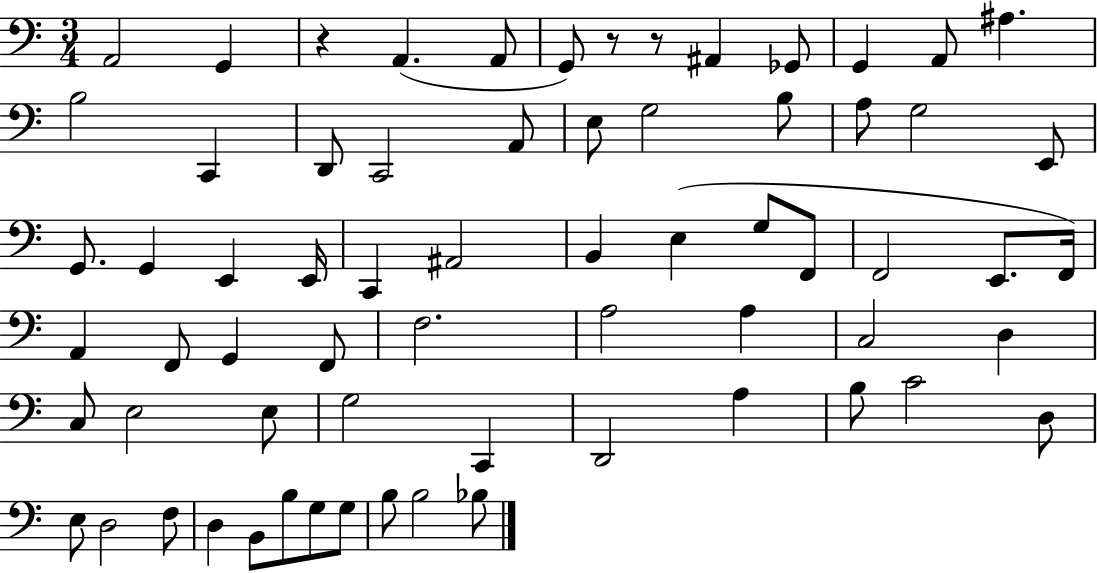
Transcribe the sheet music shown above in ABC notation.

X:1
T:
M:3/4
L:1/8
K:C clef=bass
A,,4 G,,2 | z2 (A,,3 A,, | G,,) z z ^A,,2 _G,, | G,,2 A,, ^A,3 |
B,4 C,,2 | D,, C,,4 A,, | E, G,4 B, | A, G,4 E,, |
G,,3/2 G,,2 E,,2 E,,/2 | C,,2 ^A,,4 | B,,2 (E,2 G, F,, | F,,4 E,,3/2 F,,/2) |
A,,2 F,, G,,2 F,, | F,6 | A,4 A,2 | C,4 D,2 |
C, E,4 E, | G,4 C,,2 | D,,4 A,2 | B, C4 D, |
E, D,4 F, | D,2 B,, B, G, G, | B, B,4 _B, |]